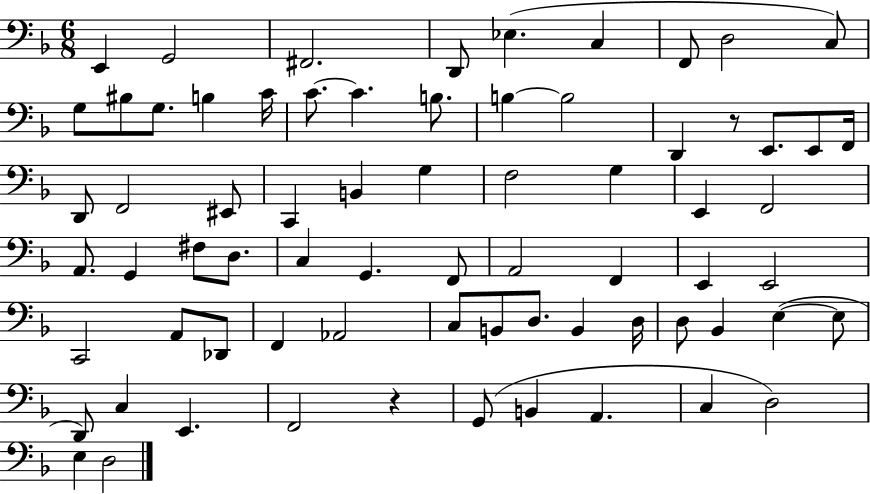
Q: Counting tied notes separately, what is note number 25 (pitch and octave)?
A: F2